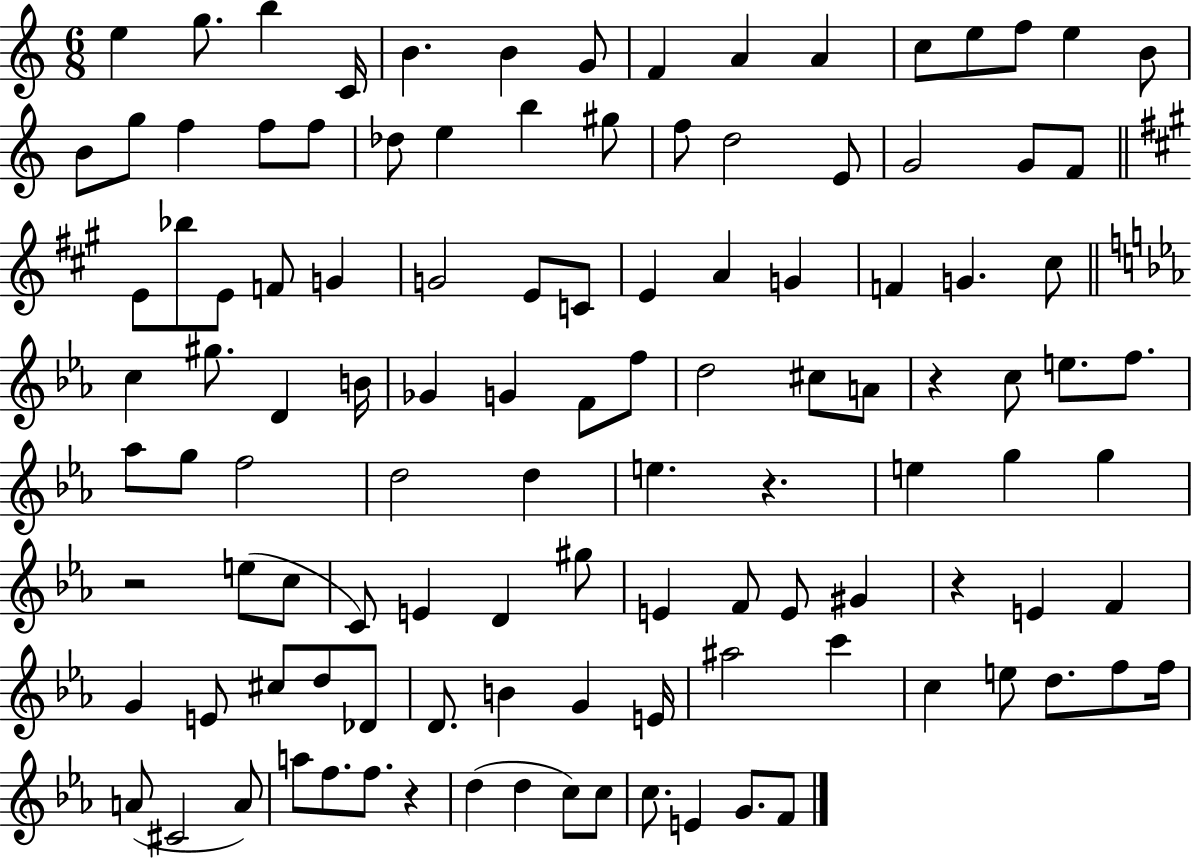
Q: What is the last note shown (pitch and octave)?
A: F4